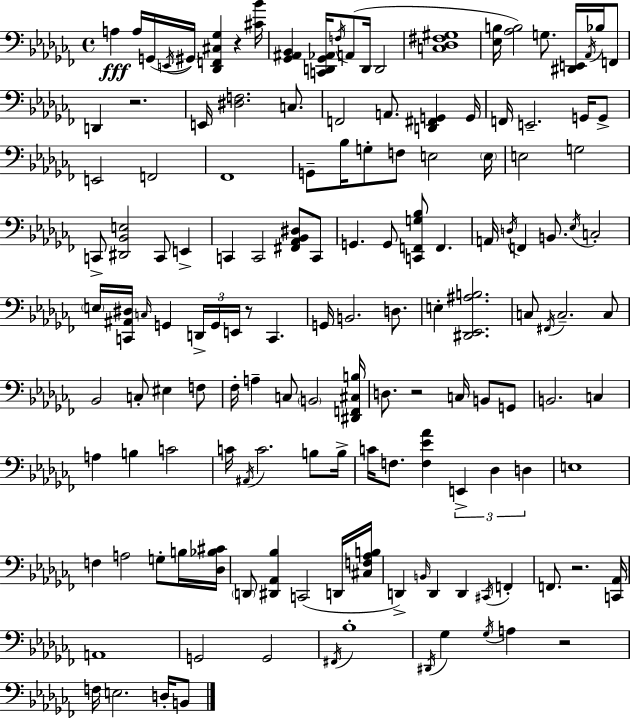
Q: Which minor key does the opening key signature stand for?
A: Ab minor